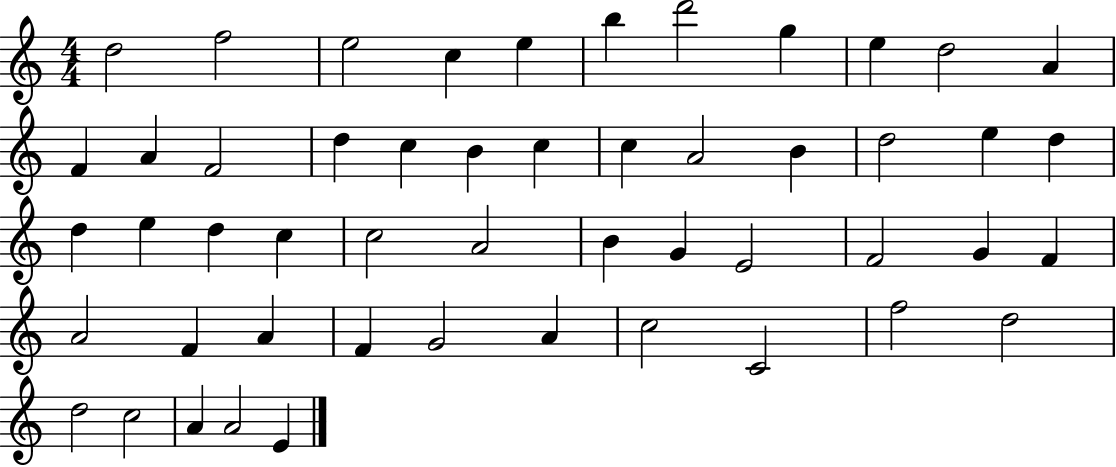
D5/h F5/h E5/h C5/q E5/q B5/q D6/h G5/q E5/q D5/h A4/q F4/q A4/q F4/h D5/q C5/q B4/q C5/q C5/q A4/h B4/q D5/h E5/q D5/q D5/q E5/q D5/q C5/q C5/h A4/h B4/q G4/q E4/h F4/h G4/q F4/q A4/h F4/q A4/q F4/q G4/h A4/q C5/h C4/h F5/h D5/h D5/h C5/h A4/q A4/h E4/q